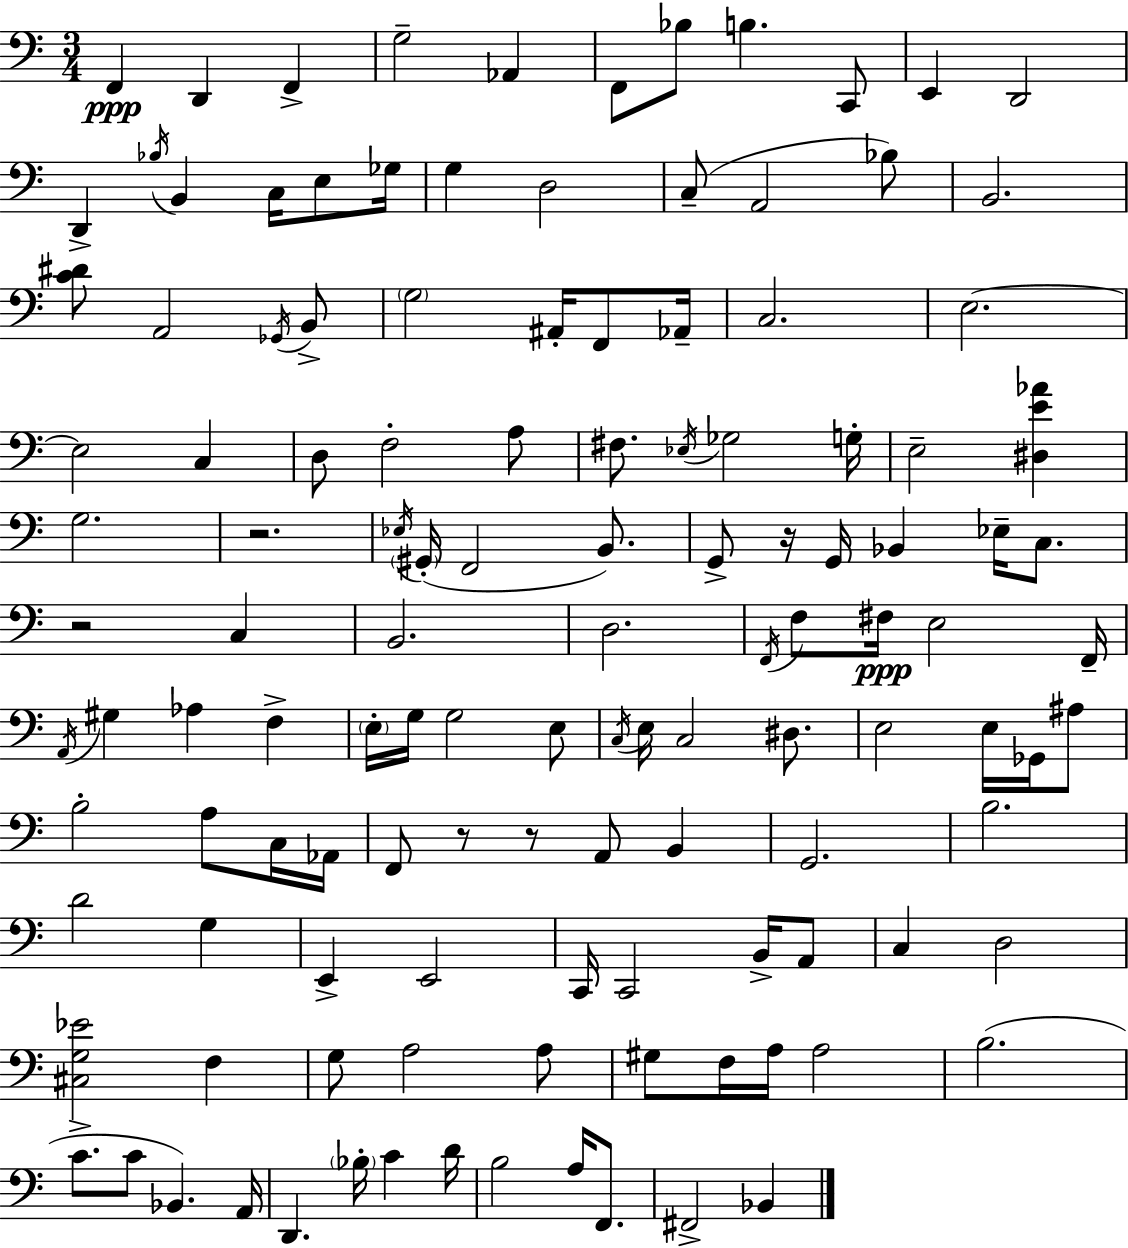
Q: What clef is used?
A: bass